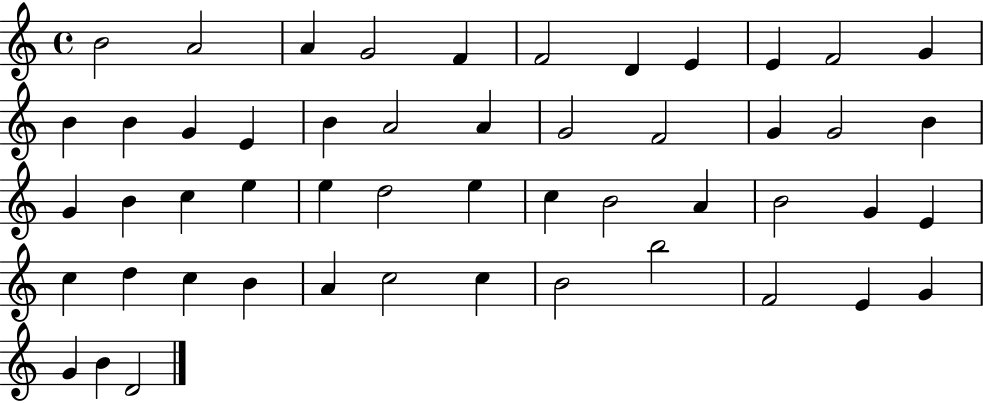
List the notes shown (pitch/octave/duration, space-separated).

B4/h A4/h A4/q G4/h F4/q F4/h D4/q E4/q E4/q F4/h G4/q B4/q B4/q G4/q E4/q B4/q A4/h A4/q G4/h F4/h G4/q G4/h B4/q G4/q B4/q C5/q E5/q E5/q D5/h E5/q C5/q B4/h A4/q B4/h G4/q E4/q C5/q D5/q C5/q B4/q A4/q C5/h C5/q B4/h B5/h F4/h E4/q G4/q G4/q B4/q D4/h